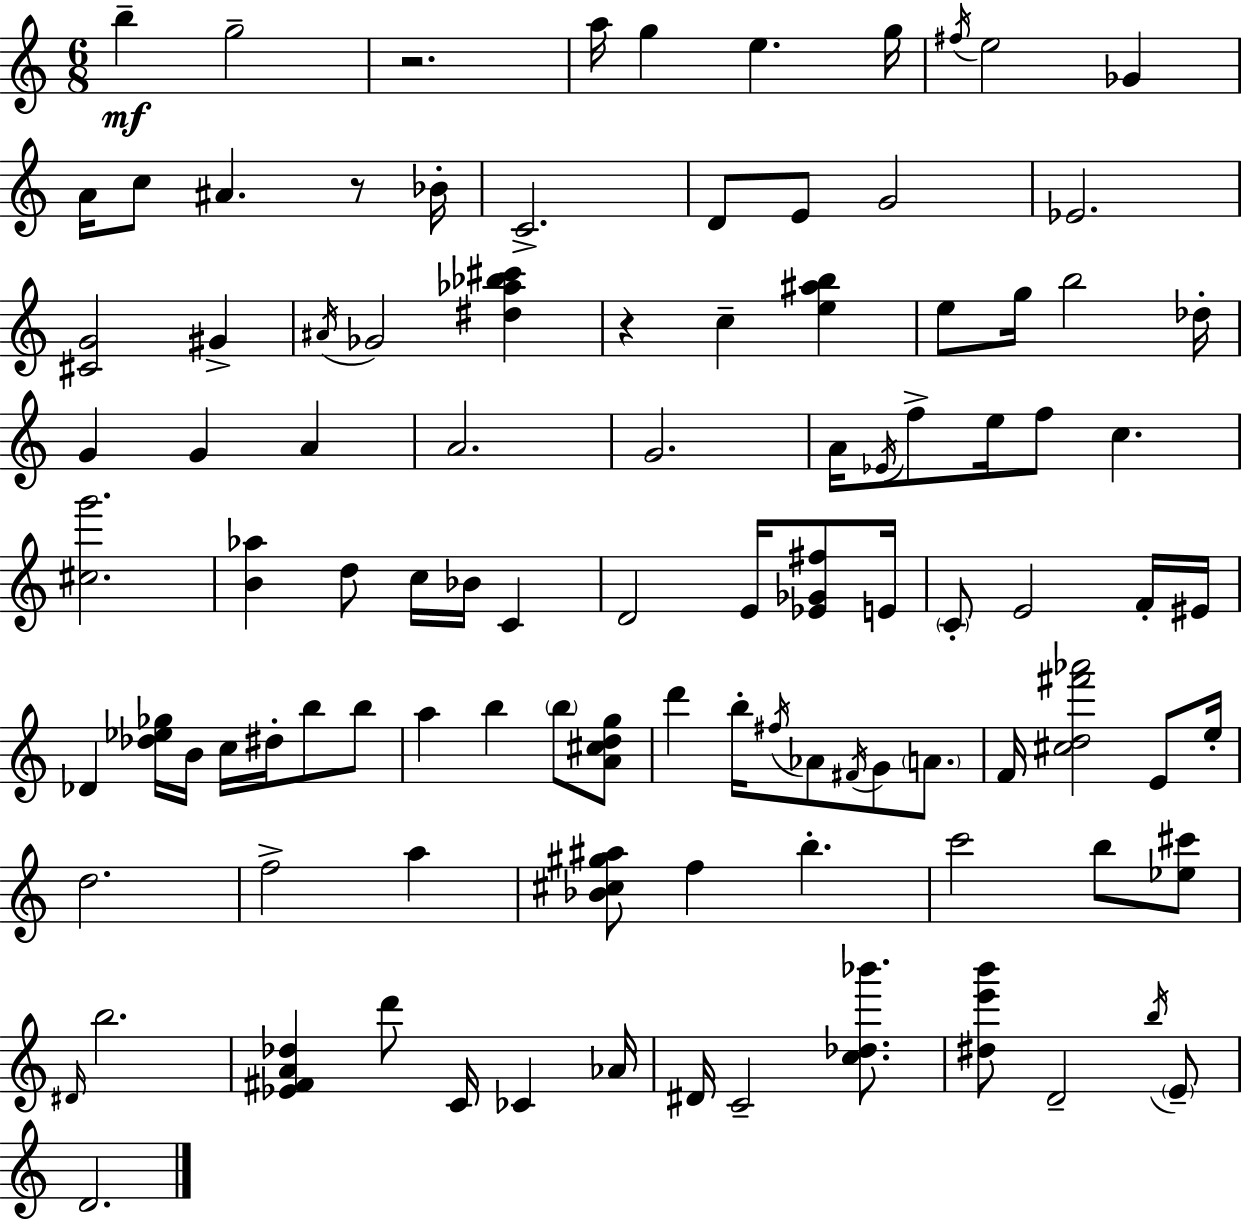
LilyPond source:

{
  \clef treble
  \numericTimeSignature
  \time 6/8
  \key c \major
  b''4--\mf g''2-- | r2. | a''16 g''4 e''4. g''16 | \acciaccatura { fis''16 } e''2 ges'4 | \break a'16 c''8 ais'4. r8 bes'16-. | c'2.-> | d'8 e'8 g'2 | ees'2. | \break <cis' g'>2 gis'4-> | \acciaccatura { ais'16 } ges'2 <dis'' aes'' bes'' cis'''>4 | r4 c''4-- <e'' ais'' b''>4 | e''8 g''16 b''2 des''16-. | \break g'4 g'4 a'4 | a'2. | g'2. | a'16 \acciaccatura { ees'16 } f''8-> e''16 f''8 c''4. | \break <cis'' g'''>2. | <b' aes''>4 d''8 c''16 bes'16 c'4 | d'2 e'16 <ees' ges' fis''>8 e'16 | \parenthesize c'8-. e'2 f'16-. eis'16 | \break des'4 <des'' ees'' ges''>16 b'16 c''16 dis''16-. b''8 b''8 | a''4 b''4 \parenthesize b''8 <a' cis'' d'' g''>8 | d'''4 b''16-. \acciaccatura { fis''16 } aes'8 \acciaccatura { fis'16 } g'8 \parenthesize a'8. | f'16 <cis'' d'' fis''' aes'''>2 e'8 e''16-. | \break d''2. | f''2-> a''4 | <bes' cis'' gis'' ais''>8 f''4 b''4.-. | c'''2 b''8 <ees'' cis'''>8 | \break \grace { dis'16 } b''2. | <ees' fis' a' des''>4 d'''8 c'16 ces'4 aes'16 | dis'16 c'2-- <c'' des'' bes'''>8. | <dis'' e''' b'''>8 d'2-- \acciaccatura { b''16 } \parenthesize e'8-- | \break d'2. | \bar "|."
}